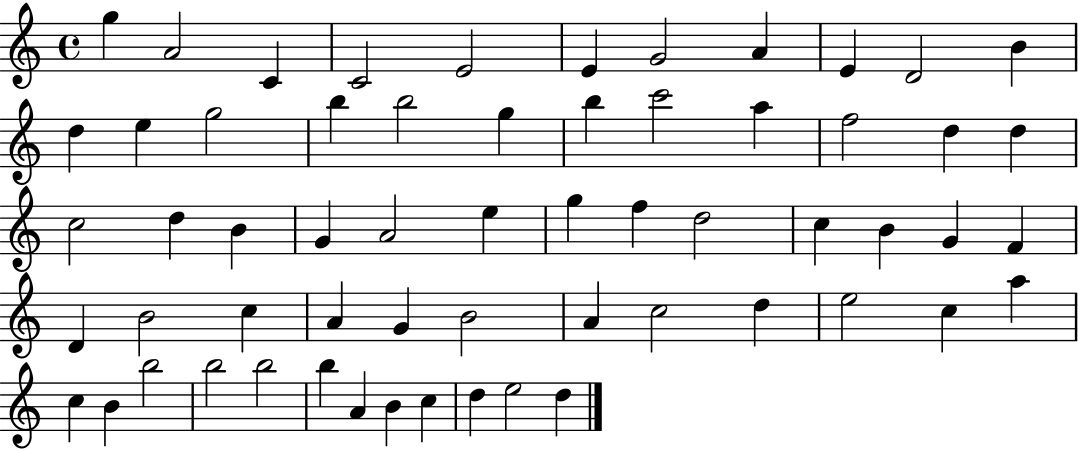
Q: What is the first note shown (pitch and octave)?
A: G5